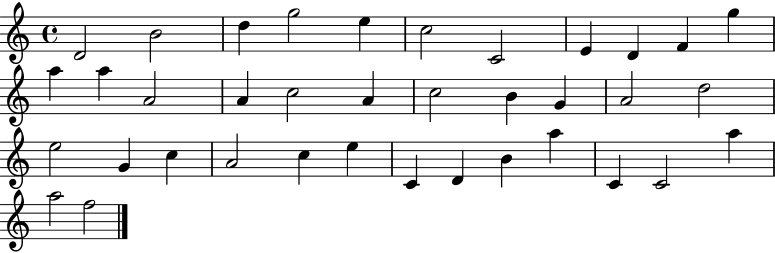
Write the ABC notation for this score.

X:1
T:
M:C
L:1/8
K:C
D4 B4 | d2 g4 e2 | c4 C4 | E2 D2 F2 g2 |
a2 a2 A4 | A2 c4 A2 | c4 B2 G2 | A4 d4 |
e4 G2 c2 | A4 c2 e2 | C2 D2 B2 a2 | C2 C4 a2 |
a4 f4 |]